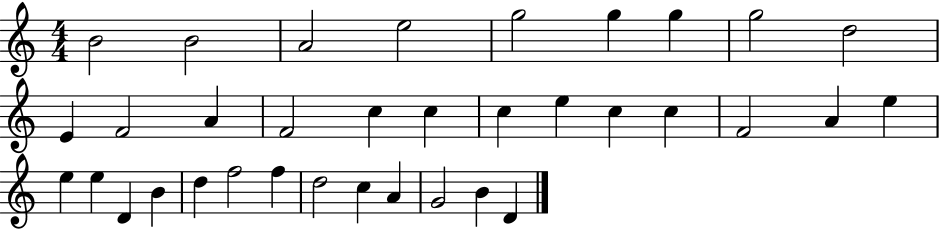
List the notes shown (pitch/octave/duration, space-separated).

B4/h B4/h A4/h E5/h G5/h G5/q G5/q G5/h D5/h E4/q F4/h A4/q F4/h C5/q C5/q C5/q E5/q C5/q C5/q F4/h A4/q E5/q E5/q E5/q D4/q B4/q D5/q F5/h F5/q D5/h C5/q A4/q G4/h B4/q D4/q